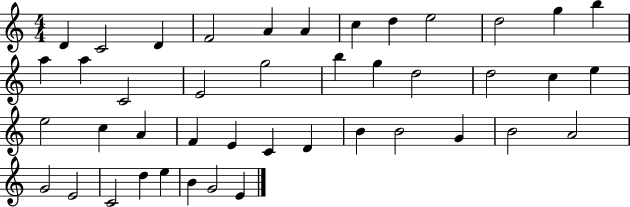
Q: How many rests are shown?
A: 0